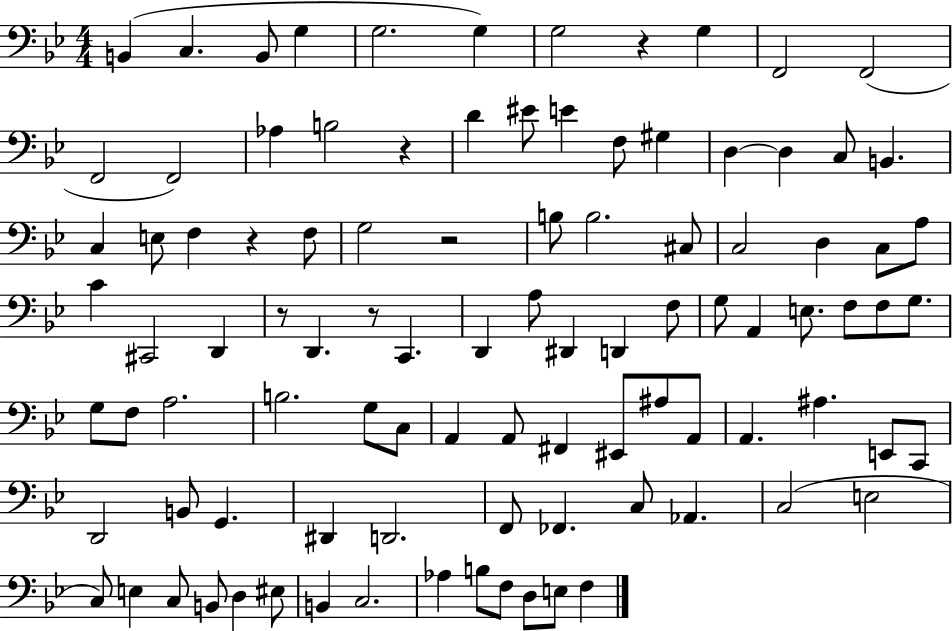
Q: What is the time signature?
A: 4/4